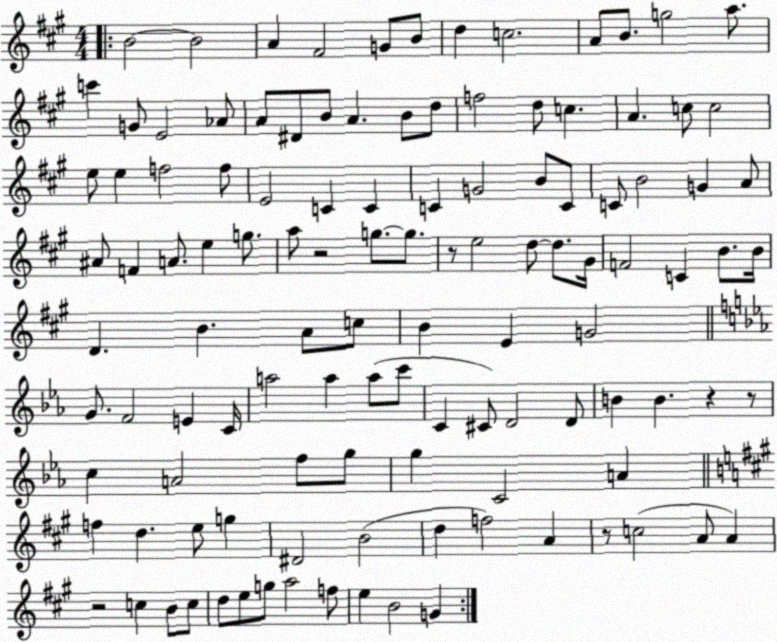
X:1
T:
M:4/4
L:1/8
K:A
|: B4- B4 | A2 F4 =G B | d2 =c6 | A B3/2 =g4 a3/2 |
=c'2 =G E4 _A | A ^D B A3 B =d | =f4 d =c3 | A3 =c =c4 |
e e2 =f4 =f | E4 =C2 =C2 | =C2 =G4 B =C | =C B4 =G2 A |
^A =F2 =A3/2 e2 =g3/2 | a z4 =g3/2- =g3/2 | z e4 d- d3/2 G/2 | =F4 =C2 B3/2 B/2 |
D3 B3 A =c | B2 E2 =G4 ||
K:Eb
G3/2 F4 =E2 C/2 | =a4 =a2 (=a c' | C2 ^C) D4 D | =B2 =B3 z2 z |
c2 =A4 f g | g2 C4 =A2 ||
K:A
=f2 d3 e =g2 | ^D4 (B4 | d2 =f4) A2 | z (=c4 A A2) |
z4 =c2 B =c | d e =g a4 =f | e2 B4 =G2 :|